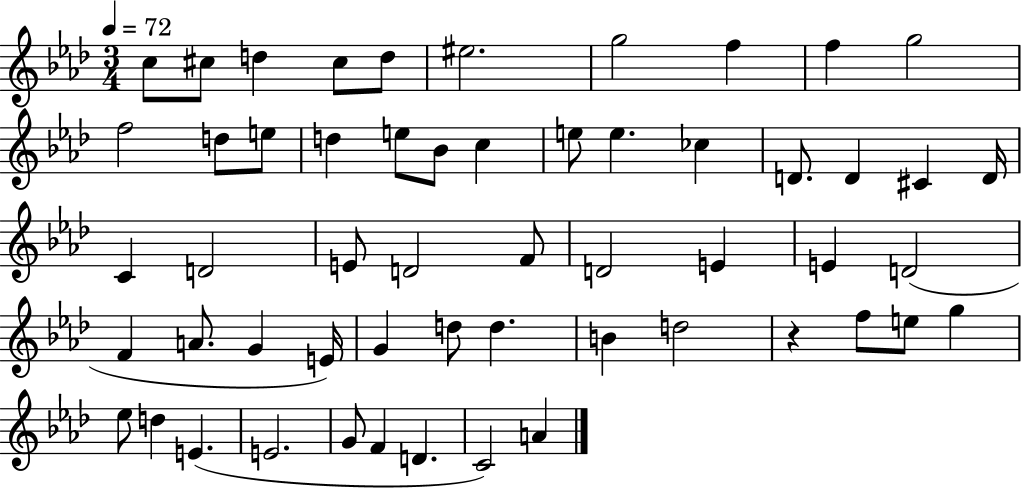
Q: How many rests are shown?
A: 1